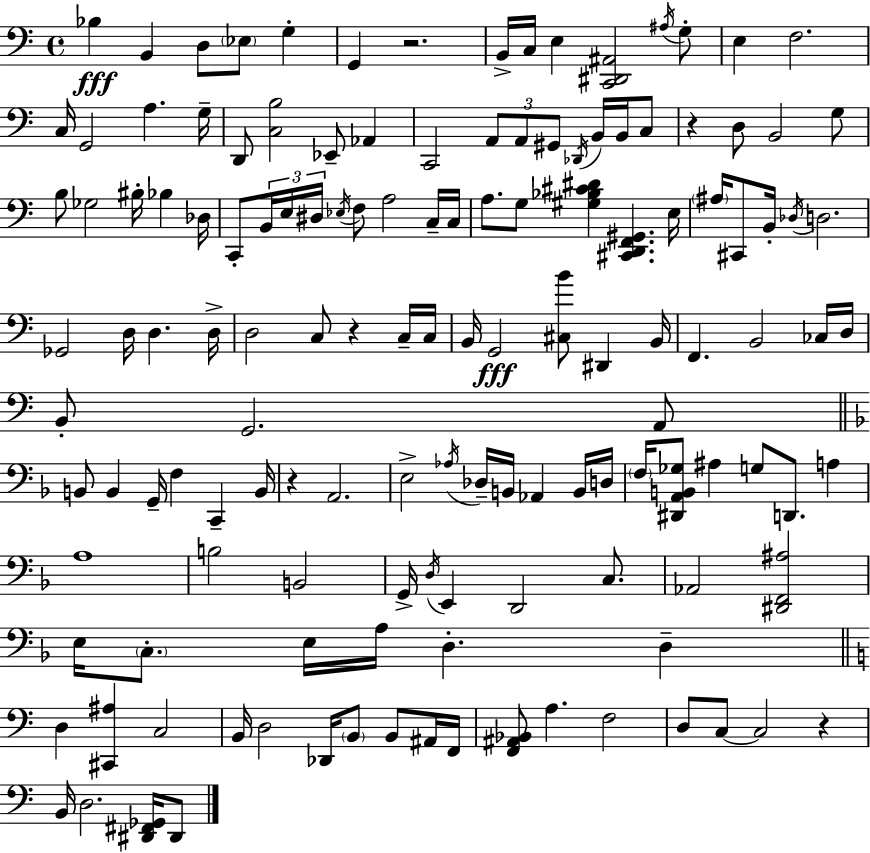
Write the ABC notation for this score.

X:1
T:
M:C
L:1/8
K:C clef=bass
!fff!_B,2 =B,,2 D, _E, .G,2 | G,,2 z6 | !accent!B,,/2 C,/2 E,2 [C,,^D,,^A,,]4 {/^A,/2} .G, | E,2 F,6 |
C,/2 G,,4 A,3 !tenuto!G,/2 | D,, [C,B,]4 !tenuto!_E,, _A,,2 | C,,4 (3A,, A,, ^G,, {/_D,,/2} B,,/2 B,,/2 C, | z2 D, B,,4 G, |
B, _G,4 .^B,/2 _B,2 _D,/2 | .C,, (3B,,/2 E,/2 ^D,/2 {/_E,/2} F, A,4 !tenuto!C,/2 C,/2 | A,3/2 G, [^G,_B,^C^D]2 [^C,,=D,,F,,^G,,]3 E,/2 | ^A,/2 ^C,, .B,,/2 {/_D,/2} =D,6 |
_G,,4 D,/2 D,3 !accent!D,/2 | D,4 C, z2 !tenuto!C,/2 C,/2 | B,,/2 !fff!G,,4 [^C,B] ^D,,2 B,,/2 | F,,3 B,,4 _C,/2 D,/2 |
.B,, G,,6 A,, ||
K:F clef=bass
=B,, =B,,2 !tenuto!G,,/2 F,2 !tenuto!C,,2 =B,,/2 | z2 A,,6 | !accent!E,4 {/_A,/2} !tenuto!_D,/2 =B,,/2 _A,,2 =B,,/2 =D,/2 | F,/2 [^D,,A,,=B,,_G,] ^A,2 =G, =D,,3/2 =A,2 |
A,8 | =B,4 =B,,4 | !accent!G,,/2 {/D,/2} E,,2 D,,4 C,3/2 | _A,,4 [^D,,F,,^A,]4 |
E,/2 .C,3/2 E,/2 A,/2 .D,3 !tenuto!D,2 ||
K:C clef=bass
D,2 [^C,,^A,]2 =C,4 | B,,/2 D,4 _D,,/2 B,, B,, ^A,,/2 F,,/2 | [F,,^A,,_B,,] =A,3 F,4 | D, C,- C,4 z2 |
B,,/2 D,6 [^D,,^F,,_G,,]/2 ^D,, |]